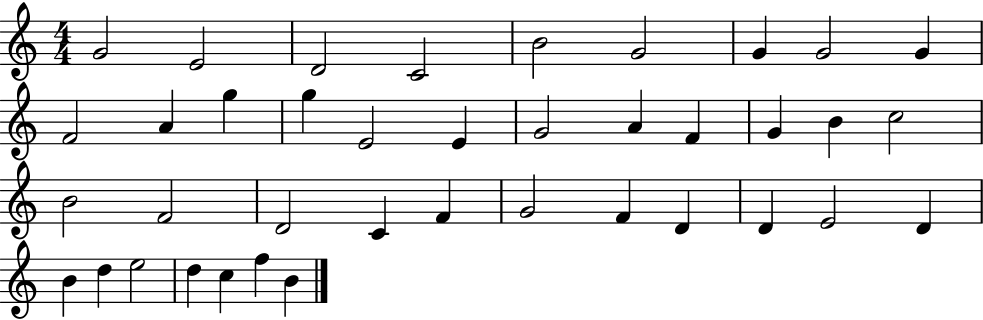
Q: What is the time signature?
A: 4/4